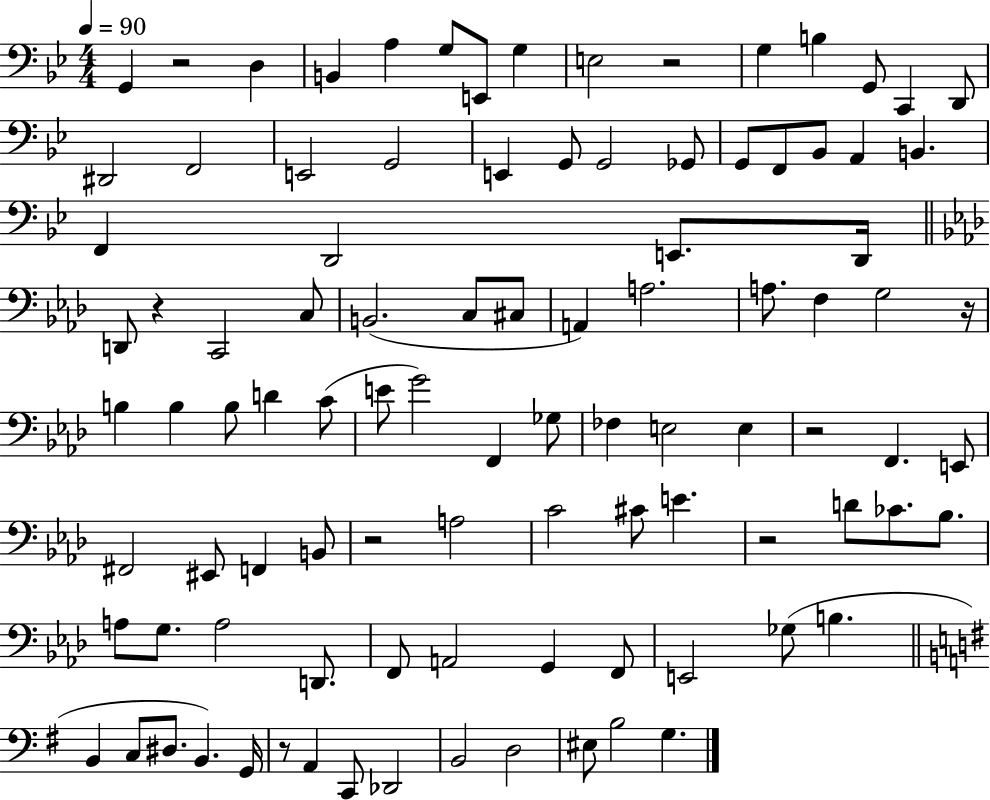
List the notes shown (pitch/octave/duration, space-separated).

G2/q R/h D3/q B2/q A3/q G3/e E2/e G3/q E3/h R/h G3/q B3/q G2/e C2/q D2/e D#2/h F2/h E2/h G2/h E2/q G2/e G2/h Gb2/e G2/e F2/e Bb2/e A2/q B2/q. F2/q D2/h E2/e. D2/s D2/e R/q C2/h C3/e B2/h. C3/e C#3/e A2/q A3/h. A3/e. F3/q G3/h R/s B3/q B3/q B3/e D4/q C4/e E4/e G4/h F2/q Gb3/e Fb3/q E3/h E3/q R/h F2/q. E2/e F#2/h E#2/e F2/q B2/e R/h A3/h C4/h C#4/e E4/q. R/h D4/e Cb4/e. Bb3/e. A3/e G3/e. A3/h D2/e. F2/e A2/h G2/q F2/e E2/h Gb3/e B3/q. B2/q C3/e D#3/e. B2/q. G2/s R/e A2/q C2/e Db2/h B2/h D3/h E#3/e B3/h G3/q.